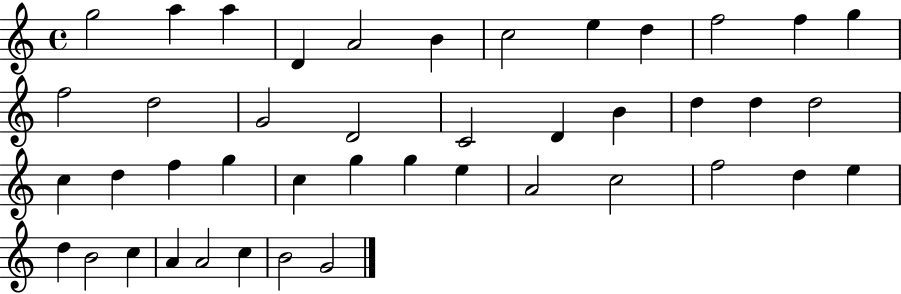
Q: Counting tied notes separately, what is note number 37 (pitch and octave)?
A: B4